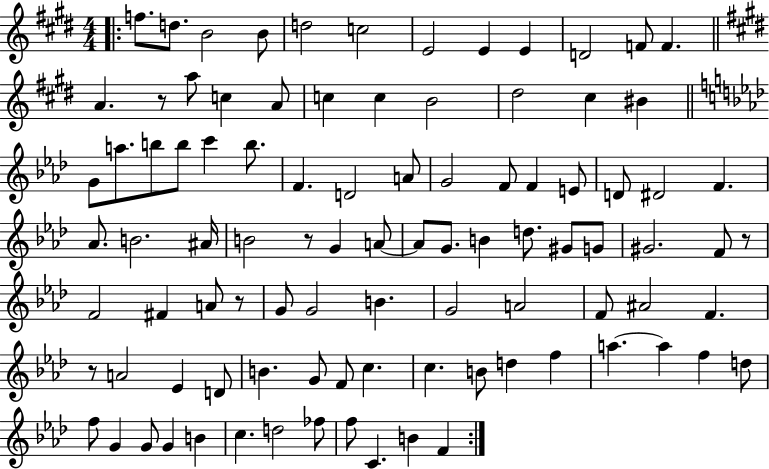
X:1
T:
M:4/4
L:1/8
K:E
|: =f3/2 =d3/2 B4 B | =d4 =c4 | E4 E2 E2 | =D4 =F =F3 ||
K:E
A3 z a =c2 A | =c2 =c2 B4 | d4 c2 ^B2 ||
K:Fm
G =a3/2 =b =b c'2 =b3/2 | F3 =D4 =A | G4 F F2 =E | =D ^D4 F3 |
A3/2 =B6 ^A/2 | =B4 z G2 =A- | =A G3/2 =B2 =d3/2 ^G =G | ^G6 F z |
F4 ^F2 =A z | G G4 =B3 | G4 =A4 | F ^A4 F3 |
z =A4 E2 =D | =B3 G F c3 | c3 =B =d2 f2 | =a3- =a2 f2 =d |
f G2 G G2 =B2 | c3 =d4 _f | f C3 =B2 F2 :|